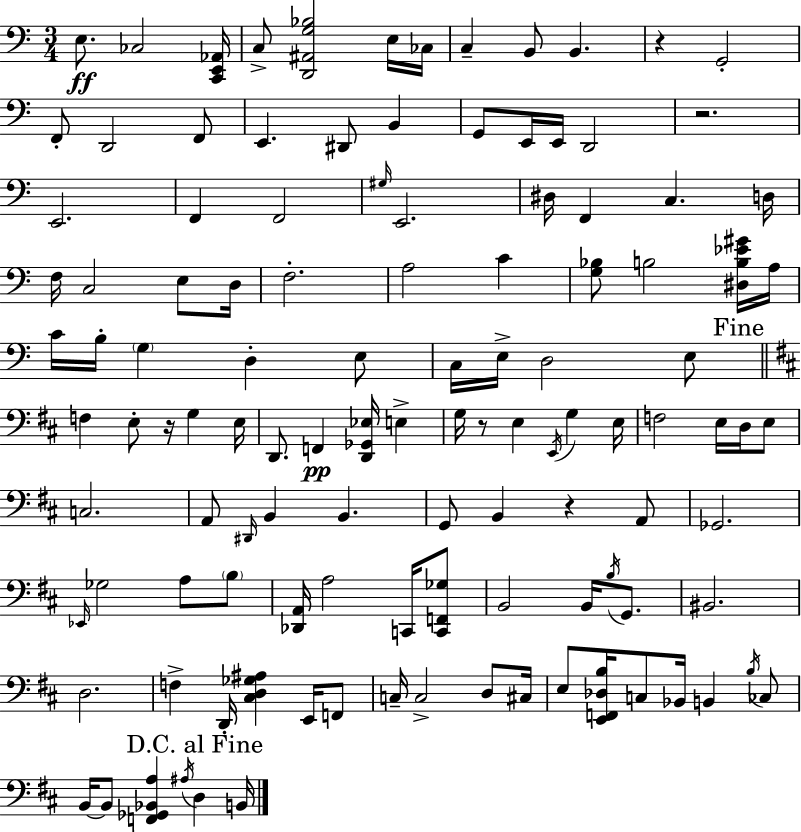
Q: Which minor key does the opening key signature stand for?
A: A minor